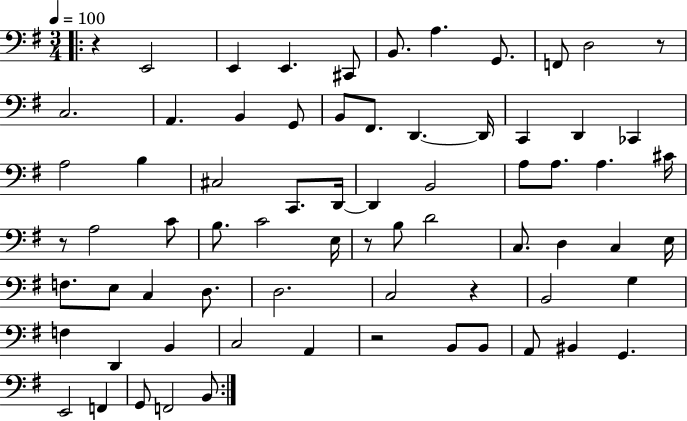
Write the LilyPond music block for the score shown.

{
  \clef bass
  \numericTimeSignature
  \time 3/4
  \key g \major
  \tempo 4 = 100
  \repeat volta 2 { \bar ".|:" r4 e,2 | e,4 e,4. cis,8 | b,8. a4. g,8. | f,8 d2 r8 | \break c2. | a,4. b,4 g,8 | b,8 fis,8. d,4.~ d,16 | c,4 d,4 ces,4 | \break a2 b4 | cis2 c,8. d,16~ | d,4 b,2 | a8 a8. a4. cis'16 | \break r8 a2 c'8 | b8. c'2 e16 | r8 b8 d'2 | c8. d4 c4 e16 | \break f8. e8 c4 d8. | d2. | c2 r4 | b,2 g4 | \break f4 d,4 b,4 | c2 a,4 | r2 b,8 b,8 | a,8 bis,4 g,4. | \break e,2 f,4 | g,8 f,2 b,8 | }
}